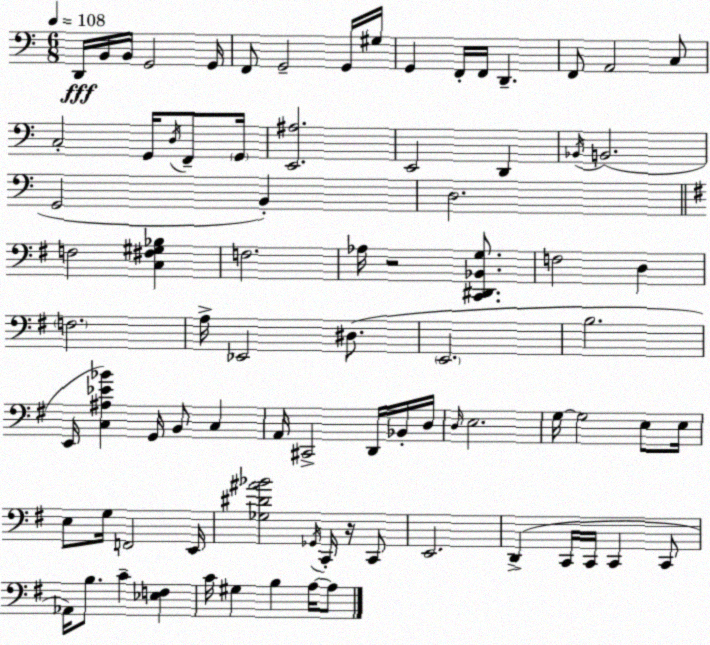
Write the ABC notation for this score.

X:1
T:
M:6/8
L:1/8
Q:1/4=108
K:C clef=bass
!fff!D,,/2 B,,/2 B,,/2 G,,4 G,,/2 | F,, !tenuto!G,,4 G,,/2 ^G,/2 | G,,2 .F,,/2 F,,/2 !tenuto!D,,3 | F,, A,,4 C, |
.C,4 G,,/2 {/D,/2} !tenuto!F,, G,,/2 | [E,,^A,]6 | E,,4 D,,2 | {/_B,,/2} (=B,,6 |
G,,4 .B,,2) | D,6 ||
K:Em clef=bass
=F,4 [C,^F,^G,_B,]2 | =F,6 | _A,/2 z4 [C,,^D,,_B,,G,]3/2 | =F,4 D,2 |
=F,6 | !accent!A,/2 _E,,4 (^D,3/2 | E,,6 | B,6 |
E,,/2 [C,^A,_E_B]2) G,,/2 =B,, C,2 | A,,/2 !accent!^C,,4 D,,/2 ._B,,/2 D,/2 | {D,/2} E,6 | G,/2- G,4 E, E,/2 |
E, G,/2 =F,,4 E,,/2 | [_G,^D^A_B]4 {/_G,,/2} .C,,/2 z/2 C,, | E,,6 | (!accent!D,,2 C,,/2 C,,/2 C,,2 C,, |
_A,,/2) B,3/2 !tenuto!C2 [_E,=F,]2 | C/2 ^G,2 B,2 A,/2- A, |]